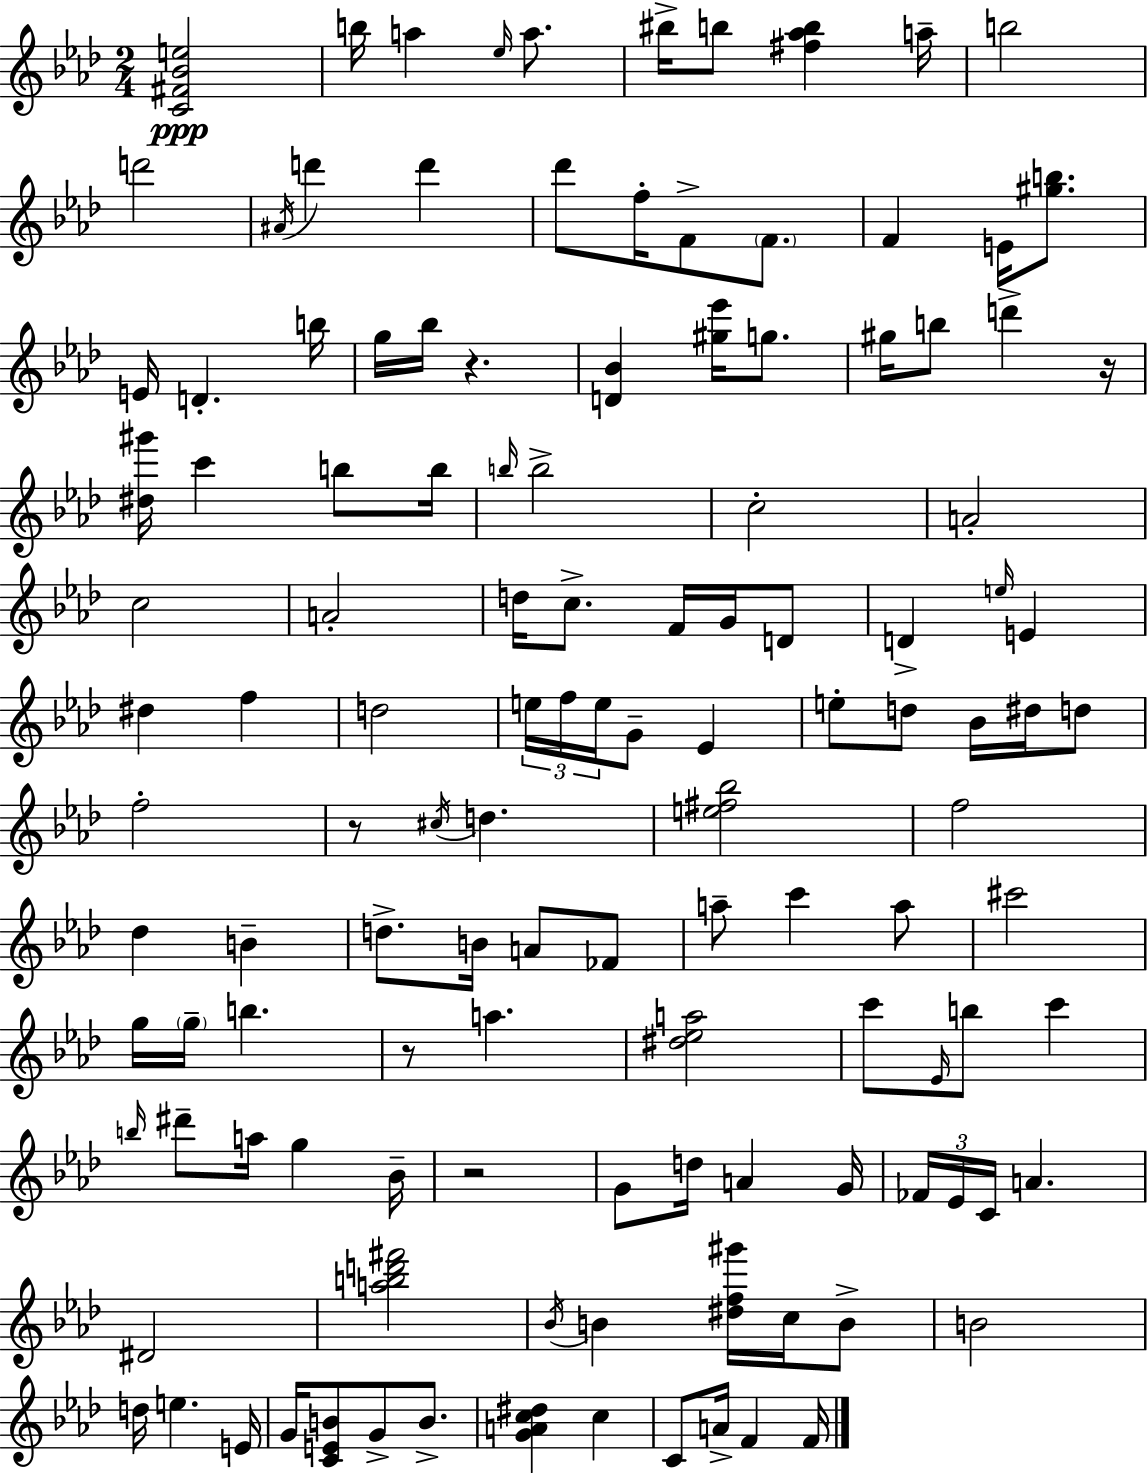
X:1
T:
M:2/4
L:1/8
K:Fm
!ppp![C^FB=e]4 | =b/2 =a2 {e/2} =a3/2 | !accent!^b/2 =b [^fa=b]2 !tenuto!=a/2 | =b4 |
=d'4 | {/^A/2} =d'2 =d'2 | d' .f/2 !accent!F F3/2 | F2 =E/2 [^g=b]3/2 |
=E/2 .=D3 =b/2 | g/2 b/2 z3 | [=DB]2 [^ge']/2 =g3/2 | ^g/2 =b !accent!=d'2 z/2 |
[^d^g']/2 c'2 =b =b/2 | {=b/2} !accent!=b4 | .c4 | .=A4 |
c4 | .=A4 | =d/2 !accent!c3/2 F/2 G/2 =D | !accent!=D2 {=e/2} =E2 |
^d2 f2 | =d4 | (3=e/2 f/2 =e/2 !tenuto!G _E2 | .=e =d B/2 ^d/2 =d |
.f4 | z {/^c/2} =d3 | [=e^fb]4 | f4 |
d2 !tenuto!=B2 | !accent!=d3/2 =B/2 =A _F | !tenuto!=a c'2 =a | ^c'4 |
g/2 !tenuto!g/2 =b3 | z =a3 | [^de=a]4 | c' {E/2} =b c'2 |
{=b/2} !tenuto!^d' =a/2 g2 !tenuto!_B/2 | z4 | G =d/2 =A2 G/2 | (3_F/2 E/2 C/2 =A3 |
^D4 | [=a=b=d'^f']4 | {/B/2} =B2 [^df^g']/2 c/2 !accent!=B | =B4 |
=d/2 =e3 =E/2 | G/2 [C=E=B] !accent!G !accent!=B3/2 | [G=Ac^d]2 c2 | C !accent!=A/2 F2 F/2 |]